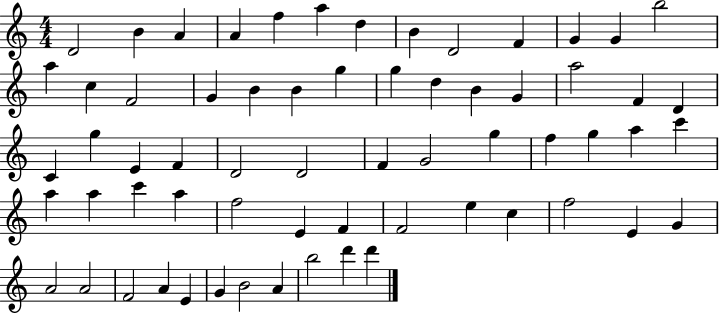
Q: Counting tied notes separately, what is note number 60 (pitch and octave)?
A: B4